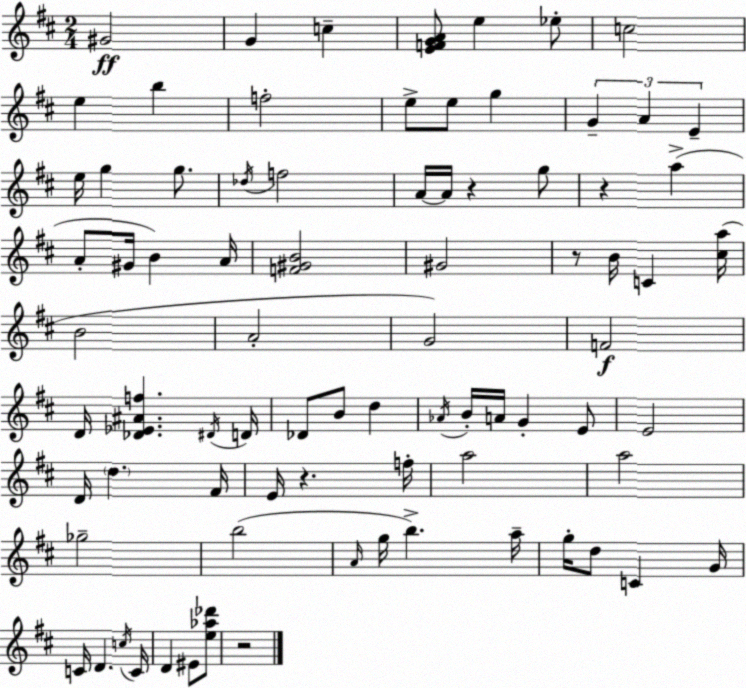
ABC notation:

X:1
T:
M:2/4
L:1/8
K:D
!ff!^G4 | G2 !tenuto!=c2 | [E=FGA] e2 ._e | =c4 |
e2 b2 | .=f4 | !accent!e e g2 | (3!tenuto!G2 A2 !tenuto!E2 |
e/2 g2 g3/2 | {/_d/2} =f4 | A/2- A/2 z2 g | z2 (!accent!a2 |
.A ^G/2 B2) A/2 | [=F^GB]4 | ^G4 | z B/2 =C2 ([^ca]/2 |
B4 | .A4 | G4) | !f!=F4 |
D/2 [_D_E^A=f]3 {/^D/2} =D/2 | _D B =d2 | {/_A/2} .B/2 =A/2 .G2 E | E4 |
D/2 d3 F/2 | E/2 z3 .=f/2 | a4 | a4 |
!tenuto!_g4 | (b4 | {A/2} g/2 !accent!b3) !tenuto!a/2 | .g/2 d =C2 G/2 |
=C/2 D3 {/=c/2} =C/2 | D2 ^E [=e_a_d'] | z4 |]